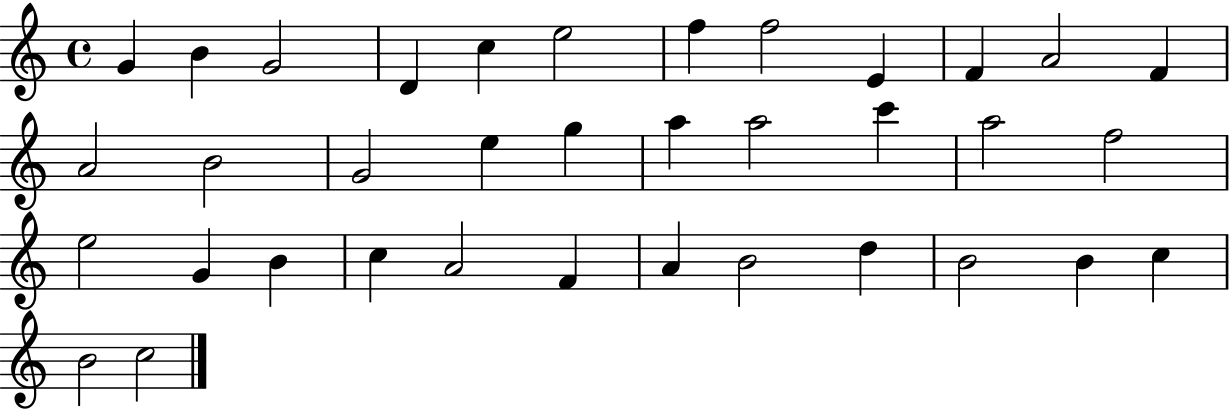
{
  \clef treble
  \time 4/4
  \defaultTimeSignature
  \key c \major
  g'4 b'4 g'2 | d'4 c''4 e''2 | f''4 f''2 e'4 | f'4 a'2 f'4 | \break a'2 b'2 | g'2 e''4 g''4 | a''4 a''2 c'''4 | a''2 f''2 | \break e''2 g'4 b'4 | c''4 a'2 f'4 | a'4 b'2 d''4 | b'2 b'4 c''4 | \break b'2 c''2 | \bar "|."
}